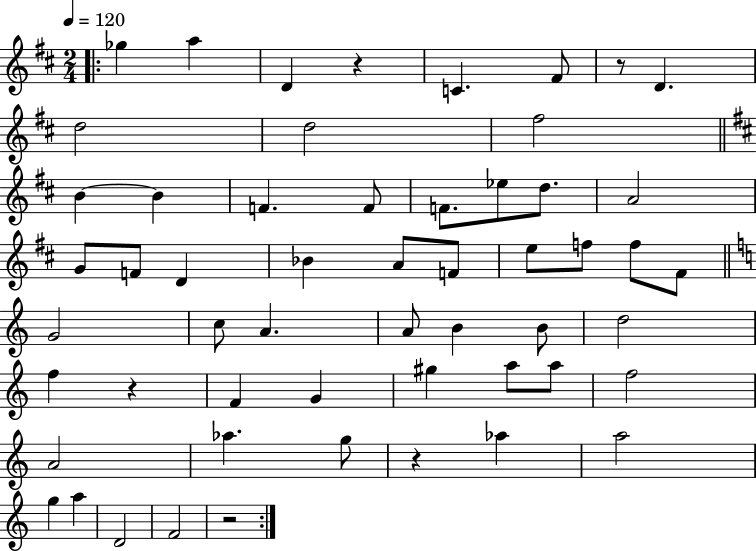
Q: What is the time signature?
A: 2/4